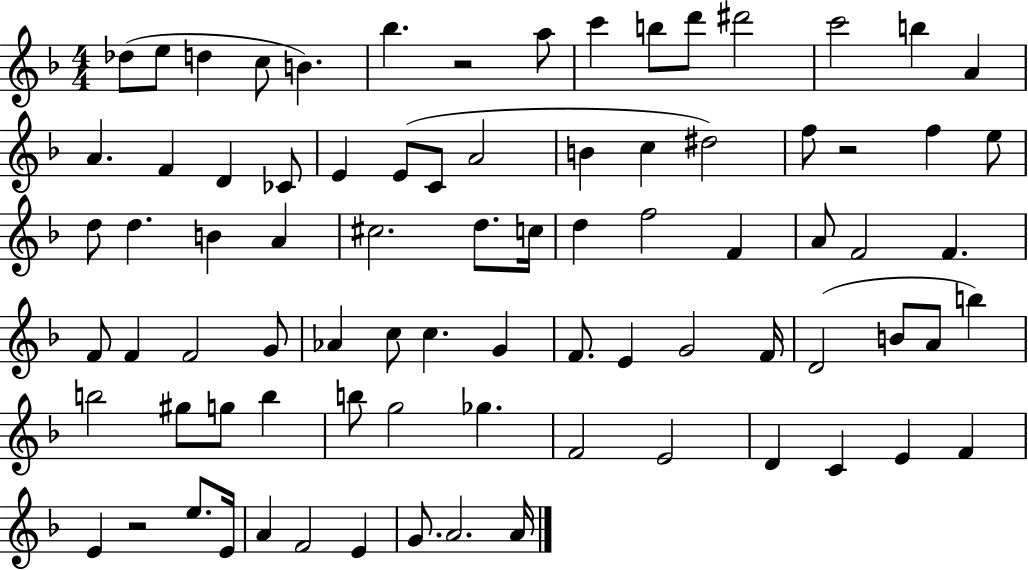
{
  \clef treble
  \numericTimeSignature
  \time 4/4
  \key f \major
  des''8( e''8 d''4 c''8 b'4.) | bes''4. r2 a''8 | c'''4 b''8 d'''8 dis'''2 | c'''2 b''4 a'4 | \break a'4. f'4 d'4 ces'8 | e'4 e'8( c'8 a'2 | b'4 c''4 dis''2) | f''8 r2 f''4 e''8 | \break d''8 d''4. b'4 a'4 | cis''2. d''8. c''16 | d''4 f''2 f'4 | a'8 f'2 f'4. | \break f'8 f'4 f'2 g'8 | aes'4 c''8 c''4. g'4 | f'8. e'4 g'2 f'16 | d'2( b'8 a'8 b''4) | \break b''2 gis''8 g''8 b''4 | b''8 g''2 ges''4. | f'2 e'2 | d'4 c'4 e'4 f'4 | \break e'4 r2 e''8. e'16 | a'4 f'2 e'4 | g'8. a'2. a'16 | \bar "|."
}